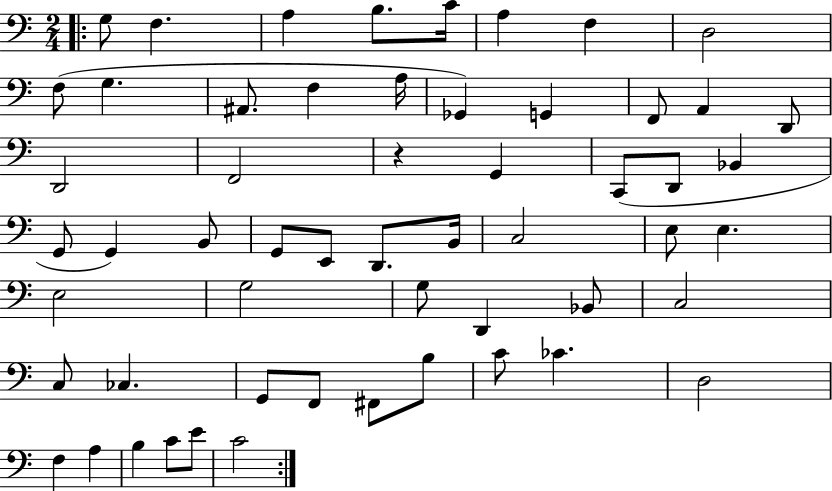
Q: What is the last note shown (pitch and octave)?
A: C4